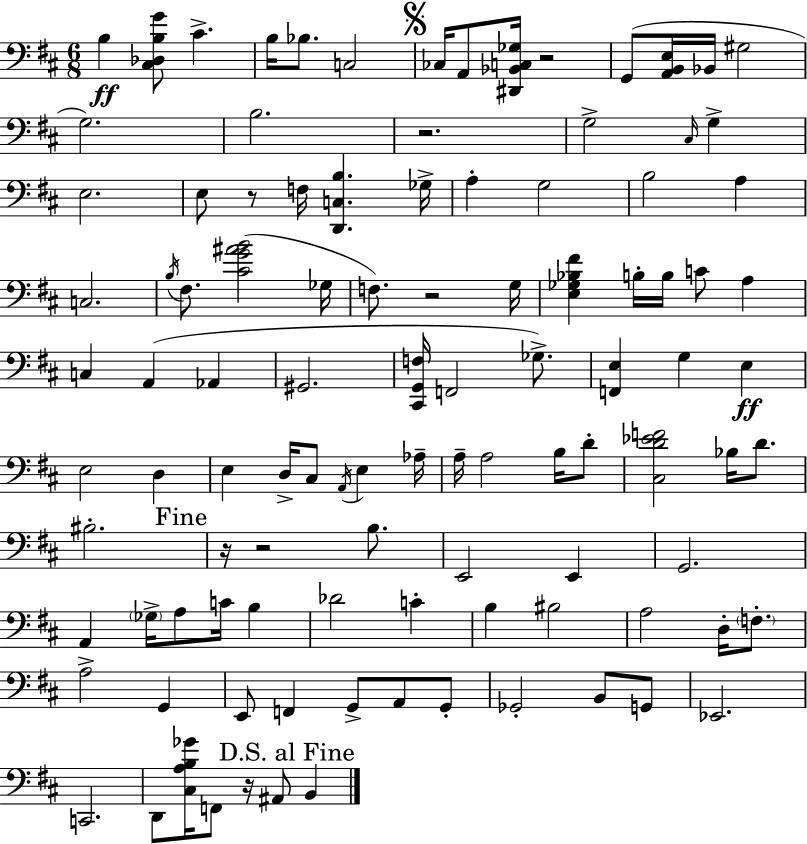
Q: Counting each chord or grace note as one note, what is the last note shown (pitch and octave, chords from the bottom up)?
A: B2